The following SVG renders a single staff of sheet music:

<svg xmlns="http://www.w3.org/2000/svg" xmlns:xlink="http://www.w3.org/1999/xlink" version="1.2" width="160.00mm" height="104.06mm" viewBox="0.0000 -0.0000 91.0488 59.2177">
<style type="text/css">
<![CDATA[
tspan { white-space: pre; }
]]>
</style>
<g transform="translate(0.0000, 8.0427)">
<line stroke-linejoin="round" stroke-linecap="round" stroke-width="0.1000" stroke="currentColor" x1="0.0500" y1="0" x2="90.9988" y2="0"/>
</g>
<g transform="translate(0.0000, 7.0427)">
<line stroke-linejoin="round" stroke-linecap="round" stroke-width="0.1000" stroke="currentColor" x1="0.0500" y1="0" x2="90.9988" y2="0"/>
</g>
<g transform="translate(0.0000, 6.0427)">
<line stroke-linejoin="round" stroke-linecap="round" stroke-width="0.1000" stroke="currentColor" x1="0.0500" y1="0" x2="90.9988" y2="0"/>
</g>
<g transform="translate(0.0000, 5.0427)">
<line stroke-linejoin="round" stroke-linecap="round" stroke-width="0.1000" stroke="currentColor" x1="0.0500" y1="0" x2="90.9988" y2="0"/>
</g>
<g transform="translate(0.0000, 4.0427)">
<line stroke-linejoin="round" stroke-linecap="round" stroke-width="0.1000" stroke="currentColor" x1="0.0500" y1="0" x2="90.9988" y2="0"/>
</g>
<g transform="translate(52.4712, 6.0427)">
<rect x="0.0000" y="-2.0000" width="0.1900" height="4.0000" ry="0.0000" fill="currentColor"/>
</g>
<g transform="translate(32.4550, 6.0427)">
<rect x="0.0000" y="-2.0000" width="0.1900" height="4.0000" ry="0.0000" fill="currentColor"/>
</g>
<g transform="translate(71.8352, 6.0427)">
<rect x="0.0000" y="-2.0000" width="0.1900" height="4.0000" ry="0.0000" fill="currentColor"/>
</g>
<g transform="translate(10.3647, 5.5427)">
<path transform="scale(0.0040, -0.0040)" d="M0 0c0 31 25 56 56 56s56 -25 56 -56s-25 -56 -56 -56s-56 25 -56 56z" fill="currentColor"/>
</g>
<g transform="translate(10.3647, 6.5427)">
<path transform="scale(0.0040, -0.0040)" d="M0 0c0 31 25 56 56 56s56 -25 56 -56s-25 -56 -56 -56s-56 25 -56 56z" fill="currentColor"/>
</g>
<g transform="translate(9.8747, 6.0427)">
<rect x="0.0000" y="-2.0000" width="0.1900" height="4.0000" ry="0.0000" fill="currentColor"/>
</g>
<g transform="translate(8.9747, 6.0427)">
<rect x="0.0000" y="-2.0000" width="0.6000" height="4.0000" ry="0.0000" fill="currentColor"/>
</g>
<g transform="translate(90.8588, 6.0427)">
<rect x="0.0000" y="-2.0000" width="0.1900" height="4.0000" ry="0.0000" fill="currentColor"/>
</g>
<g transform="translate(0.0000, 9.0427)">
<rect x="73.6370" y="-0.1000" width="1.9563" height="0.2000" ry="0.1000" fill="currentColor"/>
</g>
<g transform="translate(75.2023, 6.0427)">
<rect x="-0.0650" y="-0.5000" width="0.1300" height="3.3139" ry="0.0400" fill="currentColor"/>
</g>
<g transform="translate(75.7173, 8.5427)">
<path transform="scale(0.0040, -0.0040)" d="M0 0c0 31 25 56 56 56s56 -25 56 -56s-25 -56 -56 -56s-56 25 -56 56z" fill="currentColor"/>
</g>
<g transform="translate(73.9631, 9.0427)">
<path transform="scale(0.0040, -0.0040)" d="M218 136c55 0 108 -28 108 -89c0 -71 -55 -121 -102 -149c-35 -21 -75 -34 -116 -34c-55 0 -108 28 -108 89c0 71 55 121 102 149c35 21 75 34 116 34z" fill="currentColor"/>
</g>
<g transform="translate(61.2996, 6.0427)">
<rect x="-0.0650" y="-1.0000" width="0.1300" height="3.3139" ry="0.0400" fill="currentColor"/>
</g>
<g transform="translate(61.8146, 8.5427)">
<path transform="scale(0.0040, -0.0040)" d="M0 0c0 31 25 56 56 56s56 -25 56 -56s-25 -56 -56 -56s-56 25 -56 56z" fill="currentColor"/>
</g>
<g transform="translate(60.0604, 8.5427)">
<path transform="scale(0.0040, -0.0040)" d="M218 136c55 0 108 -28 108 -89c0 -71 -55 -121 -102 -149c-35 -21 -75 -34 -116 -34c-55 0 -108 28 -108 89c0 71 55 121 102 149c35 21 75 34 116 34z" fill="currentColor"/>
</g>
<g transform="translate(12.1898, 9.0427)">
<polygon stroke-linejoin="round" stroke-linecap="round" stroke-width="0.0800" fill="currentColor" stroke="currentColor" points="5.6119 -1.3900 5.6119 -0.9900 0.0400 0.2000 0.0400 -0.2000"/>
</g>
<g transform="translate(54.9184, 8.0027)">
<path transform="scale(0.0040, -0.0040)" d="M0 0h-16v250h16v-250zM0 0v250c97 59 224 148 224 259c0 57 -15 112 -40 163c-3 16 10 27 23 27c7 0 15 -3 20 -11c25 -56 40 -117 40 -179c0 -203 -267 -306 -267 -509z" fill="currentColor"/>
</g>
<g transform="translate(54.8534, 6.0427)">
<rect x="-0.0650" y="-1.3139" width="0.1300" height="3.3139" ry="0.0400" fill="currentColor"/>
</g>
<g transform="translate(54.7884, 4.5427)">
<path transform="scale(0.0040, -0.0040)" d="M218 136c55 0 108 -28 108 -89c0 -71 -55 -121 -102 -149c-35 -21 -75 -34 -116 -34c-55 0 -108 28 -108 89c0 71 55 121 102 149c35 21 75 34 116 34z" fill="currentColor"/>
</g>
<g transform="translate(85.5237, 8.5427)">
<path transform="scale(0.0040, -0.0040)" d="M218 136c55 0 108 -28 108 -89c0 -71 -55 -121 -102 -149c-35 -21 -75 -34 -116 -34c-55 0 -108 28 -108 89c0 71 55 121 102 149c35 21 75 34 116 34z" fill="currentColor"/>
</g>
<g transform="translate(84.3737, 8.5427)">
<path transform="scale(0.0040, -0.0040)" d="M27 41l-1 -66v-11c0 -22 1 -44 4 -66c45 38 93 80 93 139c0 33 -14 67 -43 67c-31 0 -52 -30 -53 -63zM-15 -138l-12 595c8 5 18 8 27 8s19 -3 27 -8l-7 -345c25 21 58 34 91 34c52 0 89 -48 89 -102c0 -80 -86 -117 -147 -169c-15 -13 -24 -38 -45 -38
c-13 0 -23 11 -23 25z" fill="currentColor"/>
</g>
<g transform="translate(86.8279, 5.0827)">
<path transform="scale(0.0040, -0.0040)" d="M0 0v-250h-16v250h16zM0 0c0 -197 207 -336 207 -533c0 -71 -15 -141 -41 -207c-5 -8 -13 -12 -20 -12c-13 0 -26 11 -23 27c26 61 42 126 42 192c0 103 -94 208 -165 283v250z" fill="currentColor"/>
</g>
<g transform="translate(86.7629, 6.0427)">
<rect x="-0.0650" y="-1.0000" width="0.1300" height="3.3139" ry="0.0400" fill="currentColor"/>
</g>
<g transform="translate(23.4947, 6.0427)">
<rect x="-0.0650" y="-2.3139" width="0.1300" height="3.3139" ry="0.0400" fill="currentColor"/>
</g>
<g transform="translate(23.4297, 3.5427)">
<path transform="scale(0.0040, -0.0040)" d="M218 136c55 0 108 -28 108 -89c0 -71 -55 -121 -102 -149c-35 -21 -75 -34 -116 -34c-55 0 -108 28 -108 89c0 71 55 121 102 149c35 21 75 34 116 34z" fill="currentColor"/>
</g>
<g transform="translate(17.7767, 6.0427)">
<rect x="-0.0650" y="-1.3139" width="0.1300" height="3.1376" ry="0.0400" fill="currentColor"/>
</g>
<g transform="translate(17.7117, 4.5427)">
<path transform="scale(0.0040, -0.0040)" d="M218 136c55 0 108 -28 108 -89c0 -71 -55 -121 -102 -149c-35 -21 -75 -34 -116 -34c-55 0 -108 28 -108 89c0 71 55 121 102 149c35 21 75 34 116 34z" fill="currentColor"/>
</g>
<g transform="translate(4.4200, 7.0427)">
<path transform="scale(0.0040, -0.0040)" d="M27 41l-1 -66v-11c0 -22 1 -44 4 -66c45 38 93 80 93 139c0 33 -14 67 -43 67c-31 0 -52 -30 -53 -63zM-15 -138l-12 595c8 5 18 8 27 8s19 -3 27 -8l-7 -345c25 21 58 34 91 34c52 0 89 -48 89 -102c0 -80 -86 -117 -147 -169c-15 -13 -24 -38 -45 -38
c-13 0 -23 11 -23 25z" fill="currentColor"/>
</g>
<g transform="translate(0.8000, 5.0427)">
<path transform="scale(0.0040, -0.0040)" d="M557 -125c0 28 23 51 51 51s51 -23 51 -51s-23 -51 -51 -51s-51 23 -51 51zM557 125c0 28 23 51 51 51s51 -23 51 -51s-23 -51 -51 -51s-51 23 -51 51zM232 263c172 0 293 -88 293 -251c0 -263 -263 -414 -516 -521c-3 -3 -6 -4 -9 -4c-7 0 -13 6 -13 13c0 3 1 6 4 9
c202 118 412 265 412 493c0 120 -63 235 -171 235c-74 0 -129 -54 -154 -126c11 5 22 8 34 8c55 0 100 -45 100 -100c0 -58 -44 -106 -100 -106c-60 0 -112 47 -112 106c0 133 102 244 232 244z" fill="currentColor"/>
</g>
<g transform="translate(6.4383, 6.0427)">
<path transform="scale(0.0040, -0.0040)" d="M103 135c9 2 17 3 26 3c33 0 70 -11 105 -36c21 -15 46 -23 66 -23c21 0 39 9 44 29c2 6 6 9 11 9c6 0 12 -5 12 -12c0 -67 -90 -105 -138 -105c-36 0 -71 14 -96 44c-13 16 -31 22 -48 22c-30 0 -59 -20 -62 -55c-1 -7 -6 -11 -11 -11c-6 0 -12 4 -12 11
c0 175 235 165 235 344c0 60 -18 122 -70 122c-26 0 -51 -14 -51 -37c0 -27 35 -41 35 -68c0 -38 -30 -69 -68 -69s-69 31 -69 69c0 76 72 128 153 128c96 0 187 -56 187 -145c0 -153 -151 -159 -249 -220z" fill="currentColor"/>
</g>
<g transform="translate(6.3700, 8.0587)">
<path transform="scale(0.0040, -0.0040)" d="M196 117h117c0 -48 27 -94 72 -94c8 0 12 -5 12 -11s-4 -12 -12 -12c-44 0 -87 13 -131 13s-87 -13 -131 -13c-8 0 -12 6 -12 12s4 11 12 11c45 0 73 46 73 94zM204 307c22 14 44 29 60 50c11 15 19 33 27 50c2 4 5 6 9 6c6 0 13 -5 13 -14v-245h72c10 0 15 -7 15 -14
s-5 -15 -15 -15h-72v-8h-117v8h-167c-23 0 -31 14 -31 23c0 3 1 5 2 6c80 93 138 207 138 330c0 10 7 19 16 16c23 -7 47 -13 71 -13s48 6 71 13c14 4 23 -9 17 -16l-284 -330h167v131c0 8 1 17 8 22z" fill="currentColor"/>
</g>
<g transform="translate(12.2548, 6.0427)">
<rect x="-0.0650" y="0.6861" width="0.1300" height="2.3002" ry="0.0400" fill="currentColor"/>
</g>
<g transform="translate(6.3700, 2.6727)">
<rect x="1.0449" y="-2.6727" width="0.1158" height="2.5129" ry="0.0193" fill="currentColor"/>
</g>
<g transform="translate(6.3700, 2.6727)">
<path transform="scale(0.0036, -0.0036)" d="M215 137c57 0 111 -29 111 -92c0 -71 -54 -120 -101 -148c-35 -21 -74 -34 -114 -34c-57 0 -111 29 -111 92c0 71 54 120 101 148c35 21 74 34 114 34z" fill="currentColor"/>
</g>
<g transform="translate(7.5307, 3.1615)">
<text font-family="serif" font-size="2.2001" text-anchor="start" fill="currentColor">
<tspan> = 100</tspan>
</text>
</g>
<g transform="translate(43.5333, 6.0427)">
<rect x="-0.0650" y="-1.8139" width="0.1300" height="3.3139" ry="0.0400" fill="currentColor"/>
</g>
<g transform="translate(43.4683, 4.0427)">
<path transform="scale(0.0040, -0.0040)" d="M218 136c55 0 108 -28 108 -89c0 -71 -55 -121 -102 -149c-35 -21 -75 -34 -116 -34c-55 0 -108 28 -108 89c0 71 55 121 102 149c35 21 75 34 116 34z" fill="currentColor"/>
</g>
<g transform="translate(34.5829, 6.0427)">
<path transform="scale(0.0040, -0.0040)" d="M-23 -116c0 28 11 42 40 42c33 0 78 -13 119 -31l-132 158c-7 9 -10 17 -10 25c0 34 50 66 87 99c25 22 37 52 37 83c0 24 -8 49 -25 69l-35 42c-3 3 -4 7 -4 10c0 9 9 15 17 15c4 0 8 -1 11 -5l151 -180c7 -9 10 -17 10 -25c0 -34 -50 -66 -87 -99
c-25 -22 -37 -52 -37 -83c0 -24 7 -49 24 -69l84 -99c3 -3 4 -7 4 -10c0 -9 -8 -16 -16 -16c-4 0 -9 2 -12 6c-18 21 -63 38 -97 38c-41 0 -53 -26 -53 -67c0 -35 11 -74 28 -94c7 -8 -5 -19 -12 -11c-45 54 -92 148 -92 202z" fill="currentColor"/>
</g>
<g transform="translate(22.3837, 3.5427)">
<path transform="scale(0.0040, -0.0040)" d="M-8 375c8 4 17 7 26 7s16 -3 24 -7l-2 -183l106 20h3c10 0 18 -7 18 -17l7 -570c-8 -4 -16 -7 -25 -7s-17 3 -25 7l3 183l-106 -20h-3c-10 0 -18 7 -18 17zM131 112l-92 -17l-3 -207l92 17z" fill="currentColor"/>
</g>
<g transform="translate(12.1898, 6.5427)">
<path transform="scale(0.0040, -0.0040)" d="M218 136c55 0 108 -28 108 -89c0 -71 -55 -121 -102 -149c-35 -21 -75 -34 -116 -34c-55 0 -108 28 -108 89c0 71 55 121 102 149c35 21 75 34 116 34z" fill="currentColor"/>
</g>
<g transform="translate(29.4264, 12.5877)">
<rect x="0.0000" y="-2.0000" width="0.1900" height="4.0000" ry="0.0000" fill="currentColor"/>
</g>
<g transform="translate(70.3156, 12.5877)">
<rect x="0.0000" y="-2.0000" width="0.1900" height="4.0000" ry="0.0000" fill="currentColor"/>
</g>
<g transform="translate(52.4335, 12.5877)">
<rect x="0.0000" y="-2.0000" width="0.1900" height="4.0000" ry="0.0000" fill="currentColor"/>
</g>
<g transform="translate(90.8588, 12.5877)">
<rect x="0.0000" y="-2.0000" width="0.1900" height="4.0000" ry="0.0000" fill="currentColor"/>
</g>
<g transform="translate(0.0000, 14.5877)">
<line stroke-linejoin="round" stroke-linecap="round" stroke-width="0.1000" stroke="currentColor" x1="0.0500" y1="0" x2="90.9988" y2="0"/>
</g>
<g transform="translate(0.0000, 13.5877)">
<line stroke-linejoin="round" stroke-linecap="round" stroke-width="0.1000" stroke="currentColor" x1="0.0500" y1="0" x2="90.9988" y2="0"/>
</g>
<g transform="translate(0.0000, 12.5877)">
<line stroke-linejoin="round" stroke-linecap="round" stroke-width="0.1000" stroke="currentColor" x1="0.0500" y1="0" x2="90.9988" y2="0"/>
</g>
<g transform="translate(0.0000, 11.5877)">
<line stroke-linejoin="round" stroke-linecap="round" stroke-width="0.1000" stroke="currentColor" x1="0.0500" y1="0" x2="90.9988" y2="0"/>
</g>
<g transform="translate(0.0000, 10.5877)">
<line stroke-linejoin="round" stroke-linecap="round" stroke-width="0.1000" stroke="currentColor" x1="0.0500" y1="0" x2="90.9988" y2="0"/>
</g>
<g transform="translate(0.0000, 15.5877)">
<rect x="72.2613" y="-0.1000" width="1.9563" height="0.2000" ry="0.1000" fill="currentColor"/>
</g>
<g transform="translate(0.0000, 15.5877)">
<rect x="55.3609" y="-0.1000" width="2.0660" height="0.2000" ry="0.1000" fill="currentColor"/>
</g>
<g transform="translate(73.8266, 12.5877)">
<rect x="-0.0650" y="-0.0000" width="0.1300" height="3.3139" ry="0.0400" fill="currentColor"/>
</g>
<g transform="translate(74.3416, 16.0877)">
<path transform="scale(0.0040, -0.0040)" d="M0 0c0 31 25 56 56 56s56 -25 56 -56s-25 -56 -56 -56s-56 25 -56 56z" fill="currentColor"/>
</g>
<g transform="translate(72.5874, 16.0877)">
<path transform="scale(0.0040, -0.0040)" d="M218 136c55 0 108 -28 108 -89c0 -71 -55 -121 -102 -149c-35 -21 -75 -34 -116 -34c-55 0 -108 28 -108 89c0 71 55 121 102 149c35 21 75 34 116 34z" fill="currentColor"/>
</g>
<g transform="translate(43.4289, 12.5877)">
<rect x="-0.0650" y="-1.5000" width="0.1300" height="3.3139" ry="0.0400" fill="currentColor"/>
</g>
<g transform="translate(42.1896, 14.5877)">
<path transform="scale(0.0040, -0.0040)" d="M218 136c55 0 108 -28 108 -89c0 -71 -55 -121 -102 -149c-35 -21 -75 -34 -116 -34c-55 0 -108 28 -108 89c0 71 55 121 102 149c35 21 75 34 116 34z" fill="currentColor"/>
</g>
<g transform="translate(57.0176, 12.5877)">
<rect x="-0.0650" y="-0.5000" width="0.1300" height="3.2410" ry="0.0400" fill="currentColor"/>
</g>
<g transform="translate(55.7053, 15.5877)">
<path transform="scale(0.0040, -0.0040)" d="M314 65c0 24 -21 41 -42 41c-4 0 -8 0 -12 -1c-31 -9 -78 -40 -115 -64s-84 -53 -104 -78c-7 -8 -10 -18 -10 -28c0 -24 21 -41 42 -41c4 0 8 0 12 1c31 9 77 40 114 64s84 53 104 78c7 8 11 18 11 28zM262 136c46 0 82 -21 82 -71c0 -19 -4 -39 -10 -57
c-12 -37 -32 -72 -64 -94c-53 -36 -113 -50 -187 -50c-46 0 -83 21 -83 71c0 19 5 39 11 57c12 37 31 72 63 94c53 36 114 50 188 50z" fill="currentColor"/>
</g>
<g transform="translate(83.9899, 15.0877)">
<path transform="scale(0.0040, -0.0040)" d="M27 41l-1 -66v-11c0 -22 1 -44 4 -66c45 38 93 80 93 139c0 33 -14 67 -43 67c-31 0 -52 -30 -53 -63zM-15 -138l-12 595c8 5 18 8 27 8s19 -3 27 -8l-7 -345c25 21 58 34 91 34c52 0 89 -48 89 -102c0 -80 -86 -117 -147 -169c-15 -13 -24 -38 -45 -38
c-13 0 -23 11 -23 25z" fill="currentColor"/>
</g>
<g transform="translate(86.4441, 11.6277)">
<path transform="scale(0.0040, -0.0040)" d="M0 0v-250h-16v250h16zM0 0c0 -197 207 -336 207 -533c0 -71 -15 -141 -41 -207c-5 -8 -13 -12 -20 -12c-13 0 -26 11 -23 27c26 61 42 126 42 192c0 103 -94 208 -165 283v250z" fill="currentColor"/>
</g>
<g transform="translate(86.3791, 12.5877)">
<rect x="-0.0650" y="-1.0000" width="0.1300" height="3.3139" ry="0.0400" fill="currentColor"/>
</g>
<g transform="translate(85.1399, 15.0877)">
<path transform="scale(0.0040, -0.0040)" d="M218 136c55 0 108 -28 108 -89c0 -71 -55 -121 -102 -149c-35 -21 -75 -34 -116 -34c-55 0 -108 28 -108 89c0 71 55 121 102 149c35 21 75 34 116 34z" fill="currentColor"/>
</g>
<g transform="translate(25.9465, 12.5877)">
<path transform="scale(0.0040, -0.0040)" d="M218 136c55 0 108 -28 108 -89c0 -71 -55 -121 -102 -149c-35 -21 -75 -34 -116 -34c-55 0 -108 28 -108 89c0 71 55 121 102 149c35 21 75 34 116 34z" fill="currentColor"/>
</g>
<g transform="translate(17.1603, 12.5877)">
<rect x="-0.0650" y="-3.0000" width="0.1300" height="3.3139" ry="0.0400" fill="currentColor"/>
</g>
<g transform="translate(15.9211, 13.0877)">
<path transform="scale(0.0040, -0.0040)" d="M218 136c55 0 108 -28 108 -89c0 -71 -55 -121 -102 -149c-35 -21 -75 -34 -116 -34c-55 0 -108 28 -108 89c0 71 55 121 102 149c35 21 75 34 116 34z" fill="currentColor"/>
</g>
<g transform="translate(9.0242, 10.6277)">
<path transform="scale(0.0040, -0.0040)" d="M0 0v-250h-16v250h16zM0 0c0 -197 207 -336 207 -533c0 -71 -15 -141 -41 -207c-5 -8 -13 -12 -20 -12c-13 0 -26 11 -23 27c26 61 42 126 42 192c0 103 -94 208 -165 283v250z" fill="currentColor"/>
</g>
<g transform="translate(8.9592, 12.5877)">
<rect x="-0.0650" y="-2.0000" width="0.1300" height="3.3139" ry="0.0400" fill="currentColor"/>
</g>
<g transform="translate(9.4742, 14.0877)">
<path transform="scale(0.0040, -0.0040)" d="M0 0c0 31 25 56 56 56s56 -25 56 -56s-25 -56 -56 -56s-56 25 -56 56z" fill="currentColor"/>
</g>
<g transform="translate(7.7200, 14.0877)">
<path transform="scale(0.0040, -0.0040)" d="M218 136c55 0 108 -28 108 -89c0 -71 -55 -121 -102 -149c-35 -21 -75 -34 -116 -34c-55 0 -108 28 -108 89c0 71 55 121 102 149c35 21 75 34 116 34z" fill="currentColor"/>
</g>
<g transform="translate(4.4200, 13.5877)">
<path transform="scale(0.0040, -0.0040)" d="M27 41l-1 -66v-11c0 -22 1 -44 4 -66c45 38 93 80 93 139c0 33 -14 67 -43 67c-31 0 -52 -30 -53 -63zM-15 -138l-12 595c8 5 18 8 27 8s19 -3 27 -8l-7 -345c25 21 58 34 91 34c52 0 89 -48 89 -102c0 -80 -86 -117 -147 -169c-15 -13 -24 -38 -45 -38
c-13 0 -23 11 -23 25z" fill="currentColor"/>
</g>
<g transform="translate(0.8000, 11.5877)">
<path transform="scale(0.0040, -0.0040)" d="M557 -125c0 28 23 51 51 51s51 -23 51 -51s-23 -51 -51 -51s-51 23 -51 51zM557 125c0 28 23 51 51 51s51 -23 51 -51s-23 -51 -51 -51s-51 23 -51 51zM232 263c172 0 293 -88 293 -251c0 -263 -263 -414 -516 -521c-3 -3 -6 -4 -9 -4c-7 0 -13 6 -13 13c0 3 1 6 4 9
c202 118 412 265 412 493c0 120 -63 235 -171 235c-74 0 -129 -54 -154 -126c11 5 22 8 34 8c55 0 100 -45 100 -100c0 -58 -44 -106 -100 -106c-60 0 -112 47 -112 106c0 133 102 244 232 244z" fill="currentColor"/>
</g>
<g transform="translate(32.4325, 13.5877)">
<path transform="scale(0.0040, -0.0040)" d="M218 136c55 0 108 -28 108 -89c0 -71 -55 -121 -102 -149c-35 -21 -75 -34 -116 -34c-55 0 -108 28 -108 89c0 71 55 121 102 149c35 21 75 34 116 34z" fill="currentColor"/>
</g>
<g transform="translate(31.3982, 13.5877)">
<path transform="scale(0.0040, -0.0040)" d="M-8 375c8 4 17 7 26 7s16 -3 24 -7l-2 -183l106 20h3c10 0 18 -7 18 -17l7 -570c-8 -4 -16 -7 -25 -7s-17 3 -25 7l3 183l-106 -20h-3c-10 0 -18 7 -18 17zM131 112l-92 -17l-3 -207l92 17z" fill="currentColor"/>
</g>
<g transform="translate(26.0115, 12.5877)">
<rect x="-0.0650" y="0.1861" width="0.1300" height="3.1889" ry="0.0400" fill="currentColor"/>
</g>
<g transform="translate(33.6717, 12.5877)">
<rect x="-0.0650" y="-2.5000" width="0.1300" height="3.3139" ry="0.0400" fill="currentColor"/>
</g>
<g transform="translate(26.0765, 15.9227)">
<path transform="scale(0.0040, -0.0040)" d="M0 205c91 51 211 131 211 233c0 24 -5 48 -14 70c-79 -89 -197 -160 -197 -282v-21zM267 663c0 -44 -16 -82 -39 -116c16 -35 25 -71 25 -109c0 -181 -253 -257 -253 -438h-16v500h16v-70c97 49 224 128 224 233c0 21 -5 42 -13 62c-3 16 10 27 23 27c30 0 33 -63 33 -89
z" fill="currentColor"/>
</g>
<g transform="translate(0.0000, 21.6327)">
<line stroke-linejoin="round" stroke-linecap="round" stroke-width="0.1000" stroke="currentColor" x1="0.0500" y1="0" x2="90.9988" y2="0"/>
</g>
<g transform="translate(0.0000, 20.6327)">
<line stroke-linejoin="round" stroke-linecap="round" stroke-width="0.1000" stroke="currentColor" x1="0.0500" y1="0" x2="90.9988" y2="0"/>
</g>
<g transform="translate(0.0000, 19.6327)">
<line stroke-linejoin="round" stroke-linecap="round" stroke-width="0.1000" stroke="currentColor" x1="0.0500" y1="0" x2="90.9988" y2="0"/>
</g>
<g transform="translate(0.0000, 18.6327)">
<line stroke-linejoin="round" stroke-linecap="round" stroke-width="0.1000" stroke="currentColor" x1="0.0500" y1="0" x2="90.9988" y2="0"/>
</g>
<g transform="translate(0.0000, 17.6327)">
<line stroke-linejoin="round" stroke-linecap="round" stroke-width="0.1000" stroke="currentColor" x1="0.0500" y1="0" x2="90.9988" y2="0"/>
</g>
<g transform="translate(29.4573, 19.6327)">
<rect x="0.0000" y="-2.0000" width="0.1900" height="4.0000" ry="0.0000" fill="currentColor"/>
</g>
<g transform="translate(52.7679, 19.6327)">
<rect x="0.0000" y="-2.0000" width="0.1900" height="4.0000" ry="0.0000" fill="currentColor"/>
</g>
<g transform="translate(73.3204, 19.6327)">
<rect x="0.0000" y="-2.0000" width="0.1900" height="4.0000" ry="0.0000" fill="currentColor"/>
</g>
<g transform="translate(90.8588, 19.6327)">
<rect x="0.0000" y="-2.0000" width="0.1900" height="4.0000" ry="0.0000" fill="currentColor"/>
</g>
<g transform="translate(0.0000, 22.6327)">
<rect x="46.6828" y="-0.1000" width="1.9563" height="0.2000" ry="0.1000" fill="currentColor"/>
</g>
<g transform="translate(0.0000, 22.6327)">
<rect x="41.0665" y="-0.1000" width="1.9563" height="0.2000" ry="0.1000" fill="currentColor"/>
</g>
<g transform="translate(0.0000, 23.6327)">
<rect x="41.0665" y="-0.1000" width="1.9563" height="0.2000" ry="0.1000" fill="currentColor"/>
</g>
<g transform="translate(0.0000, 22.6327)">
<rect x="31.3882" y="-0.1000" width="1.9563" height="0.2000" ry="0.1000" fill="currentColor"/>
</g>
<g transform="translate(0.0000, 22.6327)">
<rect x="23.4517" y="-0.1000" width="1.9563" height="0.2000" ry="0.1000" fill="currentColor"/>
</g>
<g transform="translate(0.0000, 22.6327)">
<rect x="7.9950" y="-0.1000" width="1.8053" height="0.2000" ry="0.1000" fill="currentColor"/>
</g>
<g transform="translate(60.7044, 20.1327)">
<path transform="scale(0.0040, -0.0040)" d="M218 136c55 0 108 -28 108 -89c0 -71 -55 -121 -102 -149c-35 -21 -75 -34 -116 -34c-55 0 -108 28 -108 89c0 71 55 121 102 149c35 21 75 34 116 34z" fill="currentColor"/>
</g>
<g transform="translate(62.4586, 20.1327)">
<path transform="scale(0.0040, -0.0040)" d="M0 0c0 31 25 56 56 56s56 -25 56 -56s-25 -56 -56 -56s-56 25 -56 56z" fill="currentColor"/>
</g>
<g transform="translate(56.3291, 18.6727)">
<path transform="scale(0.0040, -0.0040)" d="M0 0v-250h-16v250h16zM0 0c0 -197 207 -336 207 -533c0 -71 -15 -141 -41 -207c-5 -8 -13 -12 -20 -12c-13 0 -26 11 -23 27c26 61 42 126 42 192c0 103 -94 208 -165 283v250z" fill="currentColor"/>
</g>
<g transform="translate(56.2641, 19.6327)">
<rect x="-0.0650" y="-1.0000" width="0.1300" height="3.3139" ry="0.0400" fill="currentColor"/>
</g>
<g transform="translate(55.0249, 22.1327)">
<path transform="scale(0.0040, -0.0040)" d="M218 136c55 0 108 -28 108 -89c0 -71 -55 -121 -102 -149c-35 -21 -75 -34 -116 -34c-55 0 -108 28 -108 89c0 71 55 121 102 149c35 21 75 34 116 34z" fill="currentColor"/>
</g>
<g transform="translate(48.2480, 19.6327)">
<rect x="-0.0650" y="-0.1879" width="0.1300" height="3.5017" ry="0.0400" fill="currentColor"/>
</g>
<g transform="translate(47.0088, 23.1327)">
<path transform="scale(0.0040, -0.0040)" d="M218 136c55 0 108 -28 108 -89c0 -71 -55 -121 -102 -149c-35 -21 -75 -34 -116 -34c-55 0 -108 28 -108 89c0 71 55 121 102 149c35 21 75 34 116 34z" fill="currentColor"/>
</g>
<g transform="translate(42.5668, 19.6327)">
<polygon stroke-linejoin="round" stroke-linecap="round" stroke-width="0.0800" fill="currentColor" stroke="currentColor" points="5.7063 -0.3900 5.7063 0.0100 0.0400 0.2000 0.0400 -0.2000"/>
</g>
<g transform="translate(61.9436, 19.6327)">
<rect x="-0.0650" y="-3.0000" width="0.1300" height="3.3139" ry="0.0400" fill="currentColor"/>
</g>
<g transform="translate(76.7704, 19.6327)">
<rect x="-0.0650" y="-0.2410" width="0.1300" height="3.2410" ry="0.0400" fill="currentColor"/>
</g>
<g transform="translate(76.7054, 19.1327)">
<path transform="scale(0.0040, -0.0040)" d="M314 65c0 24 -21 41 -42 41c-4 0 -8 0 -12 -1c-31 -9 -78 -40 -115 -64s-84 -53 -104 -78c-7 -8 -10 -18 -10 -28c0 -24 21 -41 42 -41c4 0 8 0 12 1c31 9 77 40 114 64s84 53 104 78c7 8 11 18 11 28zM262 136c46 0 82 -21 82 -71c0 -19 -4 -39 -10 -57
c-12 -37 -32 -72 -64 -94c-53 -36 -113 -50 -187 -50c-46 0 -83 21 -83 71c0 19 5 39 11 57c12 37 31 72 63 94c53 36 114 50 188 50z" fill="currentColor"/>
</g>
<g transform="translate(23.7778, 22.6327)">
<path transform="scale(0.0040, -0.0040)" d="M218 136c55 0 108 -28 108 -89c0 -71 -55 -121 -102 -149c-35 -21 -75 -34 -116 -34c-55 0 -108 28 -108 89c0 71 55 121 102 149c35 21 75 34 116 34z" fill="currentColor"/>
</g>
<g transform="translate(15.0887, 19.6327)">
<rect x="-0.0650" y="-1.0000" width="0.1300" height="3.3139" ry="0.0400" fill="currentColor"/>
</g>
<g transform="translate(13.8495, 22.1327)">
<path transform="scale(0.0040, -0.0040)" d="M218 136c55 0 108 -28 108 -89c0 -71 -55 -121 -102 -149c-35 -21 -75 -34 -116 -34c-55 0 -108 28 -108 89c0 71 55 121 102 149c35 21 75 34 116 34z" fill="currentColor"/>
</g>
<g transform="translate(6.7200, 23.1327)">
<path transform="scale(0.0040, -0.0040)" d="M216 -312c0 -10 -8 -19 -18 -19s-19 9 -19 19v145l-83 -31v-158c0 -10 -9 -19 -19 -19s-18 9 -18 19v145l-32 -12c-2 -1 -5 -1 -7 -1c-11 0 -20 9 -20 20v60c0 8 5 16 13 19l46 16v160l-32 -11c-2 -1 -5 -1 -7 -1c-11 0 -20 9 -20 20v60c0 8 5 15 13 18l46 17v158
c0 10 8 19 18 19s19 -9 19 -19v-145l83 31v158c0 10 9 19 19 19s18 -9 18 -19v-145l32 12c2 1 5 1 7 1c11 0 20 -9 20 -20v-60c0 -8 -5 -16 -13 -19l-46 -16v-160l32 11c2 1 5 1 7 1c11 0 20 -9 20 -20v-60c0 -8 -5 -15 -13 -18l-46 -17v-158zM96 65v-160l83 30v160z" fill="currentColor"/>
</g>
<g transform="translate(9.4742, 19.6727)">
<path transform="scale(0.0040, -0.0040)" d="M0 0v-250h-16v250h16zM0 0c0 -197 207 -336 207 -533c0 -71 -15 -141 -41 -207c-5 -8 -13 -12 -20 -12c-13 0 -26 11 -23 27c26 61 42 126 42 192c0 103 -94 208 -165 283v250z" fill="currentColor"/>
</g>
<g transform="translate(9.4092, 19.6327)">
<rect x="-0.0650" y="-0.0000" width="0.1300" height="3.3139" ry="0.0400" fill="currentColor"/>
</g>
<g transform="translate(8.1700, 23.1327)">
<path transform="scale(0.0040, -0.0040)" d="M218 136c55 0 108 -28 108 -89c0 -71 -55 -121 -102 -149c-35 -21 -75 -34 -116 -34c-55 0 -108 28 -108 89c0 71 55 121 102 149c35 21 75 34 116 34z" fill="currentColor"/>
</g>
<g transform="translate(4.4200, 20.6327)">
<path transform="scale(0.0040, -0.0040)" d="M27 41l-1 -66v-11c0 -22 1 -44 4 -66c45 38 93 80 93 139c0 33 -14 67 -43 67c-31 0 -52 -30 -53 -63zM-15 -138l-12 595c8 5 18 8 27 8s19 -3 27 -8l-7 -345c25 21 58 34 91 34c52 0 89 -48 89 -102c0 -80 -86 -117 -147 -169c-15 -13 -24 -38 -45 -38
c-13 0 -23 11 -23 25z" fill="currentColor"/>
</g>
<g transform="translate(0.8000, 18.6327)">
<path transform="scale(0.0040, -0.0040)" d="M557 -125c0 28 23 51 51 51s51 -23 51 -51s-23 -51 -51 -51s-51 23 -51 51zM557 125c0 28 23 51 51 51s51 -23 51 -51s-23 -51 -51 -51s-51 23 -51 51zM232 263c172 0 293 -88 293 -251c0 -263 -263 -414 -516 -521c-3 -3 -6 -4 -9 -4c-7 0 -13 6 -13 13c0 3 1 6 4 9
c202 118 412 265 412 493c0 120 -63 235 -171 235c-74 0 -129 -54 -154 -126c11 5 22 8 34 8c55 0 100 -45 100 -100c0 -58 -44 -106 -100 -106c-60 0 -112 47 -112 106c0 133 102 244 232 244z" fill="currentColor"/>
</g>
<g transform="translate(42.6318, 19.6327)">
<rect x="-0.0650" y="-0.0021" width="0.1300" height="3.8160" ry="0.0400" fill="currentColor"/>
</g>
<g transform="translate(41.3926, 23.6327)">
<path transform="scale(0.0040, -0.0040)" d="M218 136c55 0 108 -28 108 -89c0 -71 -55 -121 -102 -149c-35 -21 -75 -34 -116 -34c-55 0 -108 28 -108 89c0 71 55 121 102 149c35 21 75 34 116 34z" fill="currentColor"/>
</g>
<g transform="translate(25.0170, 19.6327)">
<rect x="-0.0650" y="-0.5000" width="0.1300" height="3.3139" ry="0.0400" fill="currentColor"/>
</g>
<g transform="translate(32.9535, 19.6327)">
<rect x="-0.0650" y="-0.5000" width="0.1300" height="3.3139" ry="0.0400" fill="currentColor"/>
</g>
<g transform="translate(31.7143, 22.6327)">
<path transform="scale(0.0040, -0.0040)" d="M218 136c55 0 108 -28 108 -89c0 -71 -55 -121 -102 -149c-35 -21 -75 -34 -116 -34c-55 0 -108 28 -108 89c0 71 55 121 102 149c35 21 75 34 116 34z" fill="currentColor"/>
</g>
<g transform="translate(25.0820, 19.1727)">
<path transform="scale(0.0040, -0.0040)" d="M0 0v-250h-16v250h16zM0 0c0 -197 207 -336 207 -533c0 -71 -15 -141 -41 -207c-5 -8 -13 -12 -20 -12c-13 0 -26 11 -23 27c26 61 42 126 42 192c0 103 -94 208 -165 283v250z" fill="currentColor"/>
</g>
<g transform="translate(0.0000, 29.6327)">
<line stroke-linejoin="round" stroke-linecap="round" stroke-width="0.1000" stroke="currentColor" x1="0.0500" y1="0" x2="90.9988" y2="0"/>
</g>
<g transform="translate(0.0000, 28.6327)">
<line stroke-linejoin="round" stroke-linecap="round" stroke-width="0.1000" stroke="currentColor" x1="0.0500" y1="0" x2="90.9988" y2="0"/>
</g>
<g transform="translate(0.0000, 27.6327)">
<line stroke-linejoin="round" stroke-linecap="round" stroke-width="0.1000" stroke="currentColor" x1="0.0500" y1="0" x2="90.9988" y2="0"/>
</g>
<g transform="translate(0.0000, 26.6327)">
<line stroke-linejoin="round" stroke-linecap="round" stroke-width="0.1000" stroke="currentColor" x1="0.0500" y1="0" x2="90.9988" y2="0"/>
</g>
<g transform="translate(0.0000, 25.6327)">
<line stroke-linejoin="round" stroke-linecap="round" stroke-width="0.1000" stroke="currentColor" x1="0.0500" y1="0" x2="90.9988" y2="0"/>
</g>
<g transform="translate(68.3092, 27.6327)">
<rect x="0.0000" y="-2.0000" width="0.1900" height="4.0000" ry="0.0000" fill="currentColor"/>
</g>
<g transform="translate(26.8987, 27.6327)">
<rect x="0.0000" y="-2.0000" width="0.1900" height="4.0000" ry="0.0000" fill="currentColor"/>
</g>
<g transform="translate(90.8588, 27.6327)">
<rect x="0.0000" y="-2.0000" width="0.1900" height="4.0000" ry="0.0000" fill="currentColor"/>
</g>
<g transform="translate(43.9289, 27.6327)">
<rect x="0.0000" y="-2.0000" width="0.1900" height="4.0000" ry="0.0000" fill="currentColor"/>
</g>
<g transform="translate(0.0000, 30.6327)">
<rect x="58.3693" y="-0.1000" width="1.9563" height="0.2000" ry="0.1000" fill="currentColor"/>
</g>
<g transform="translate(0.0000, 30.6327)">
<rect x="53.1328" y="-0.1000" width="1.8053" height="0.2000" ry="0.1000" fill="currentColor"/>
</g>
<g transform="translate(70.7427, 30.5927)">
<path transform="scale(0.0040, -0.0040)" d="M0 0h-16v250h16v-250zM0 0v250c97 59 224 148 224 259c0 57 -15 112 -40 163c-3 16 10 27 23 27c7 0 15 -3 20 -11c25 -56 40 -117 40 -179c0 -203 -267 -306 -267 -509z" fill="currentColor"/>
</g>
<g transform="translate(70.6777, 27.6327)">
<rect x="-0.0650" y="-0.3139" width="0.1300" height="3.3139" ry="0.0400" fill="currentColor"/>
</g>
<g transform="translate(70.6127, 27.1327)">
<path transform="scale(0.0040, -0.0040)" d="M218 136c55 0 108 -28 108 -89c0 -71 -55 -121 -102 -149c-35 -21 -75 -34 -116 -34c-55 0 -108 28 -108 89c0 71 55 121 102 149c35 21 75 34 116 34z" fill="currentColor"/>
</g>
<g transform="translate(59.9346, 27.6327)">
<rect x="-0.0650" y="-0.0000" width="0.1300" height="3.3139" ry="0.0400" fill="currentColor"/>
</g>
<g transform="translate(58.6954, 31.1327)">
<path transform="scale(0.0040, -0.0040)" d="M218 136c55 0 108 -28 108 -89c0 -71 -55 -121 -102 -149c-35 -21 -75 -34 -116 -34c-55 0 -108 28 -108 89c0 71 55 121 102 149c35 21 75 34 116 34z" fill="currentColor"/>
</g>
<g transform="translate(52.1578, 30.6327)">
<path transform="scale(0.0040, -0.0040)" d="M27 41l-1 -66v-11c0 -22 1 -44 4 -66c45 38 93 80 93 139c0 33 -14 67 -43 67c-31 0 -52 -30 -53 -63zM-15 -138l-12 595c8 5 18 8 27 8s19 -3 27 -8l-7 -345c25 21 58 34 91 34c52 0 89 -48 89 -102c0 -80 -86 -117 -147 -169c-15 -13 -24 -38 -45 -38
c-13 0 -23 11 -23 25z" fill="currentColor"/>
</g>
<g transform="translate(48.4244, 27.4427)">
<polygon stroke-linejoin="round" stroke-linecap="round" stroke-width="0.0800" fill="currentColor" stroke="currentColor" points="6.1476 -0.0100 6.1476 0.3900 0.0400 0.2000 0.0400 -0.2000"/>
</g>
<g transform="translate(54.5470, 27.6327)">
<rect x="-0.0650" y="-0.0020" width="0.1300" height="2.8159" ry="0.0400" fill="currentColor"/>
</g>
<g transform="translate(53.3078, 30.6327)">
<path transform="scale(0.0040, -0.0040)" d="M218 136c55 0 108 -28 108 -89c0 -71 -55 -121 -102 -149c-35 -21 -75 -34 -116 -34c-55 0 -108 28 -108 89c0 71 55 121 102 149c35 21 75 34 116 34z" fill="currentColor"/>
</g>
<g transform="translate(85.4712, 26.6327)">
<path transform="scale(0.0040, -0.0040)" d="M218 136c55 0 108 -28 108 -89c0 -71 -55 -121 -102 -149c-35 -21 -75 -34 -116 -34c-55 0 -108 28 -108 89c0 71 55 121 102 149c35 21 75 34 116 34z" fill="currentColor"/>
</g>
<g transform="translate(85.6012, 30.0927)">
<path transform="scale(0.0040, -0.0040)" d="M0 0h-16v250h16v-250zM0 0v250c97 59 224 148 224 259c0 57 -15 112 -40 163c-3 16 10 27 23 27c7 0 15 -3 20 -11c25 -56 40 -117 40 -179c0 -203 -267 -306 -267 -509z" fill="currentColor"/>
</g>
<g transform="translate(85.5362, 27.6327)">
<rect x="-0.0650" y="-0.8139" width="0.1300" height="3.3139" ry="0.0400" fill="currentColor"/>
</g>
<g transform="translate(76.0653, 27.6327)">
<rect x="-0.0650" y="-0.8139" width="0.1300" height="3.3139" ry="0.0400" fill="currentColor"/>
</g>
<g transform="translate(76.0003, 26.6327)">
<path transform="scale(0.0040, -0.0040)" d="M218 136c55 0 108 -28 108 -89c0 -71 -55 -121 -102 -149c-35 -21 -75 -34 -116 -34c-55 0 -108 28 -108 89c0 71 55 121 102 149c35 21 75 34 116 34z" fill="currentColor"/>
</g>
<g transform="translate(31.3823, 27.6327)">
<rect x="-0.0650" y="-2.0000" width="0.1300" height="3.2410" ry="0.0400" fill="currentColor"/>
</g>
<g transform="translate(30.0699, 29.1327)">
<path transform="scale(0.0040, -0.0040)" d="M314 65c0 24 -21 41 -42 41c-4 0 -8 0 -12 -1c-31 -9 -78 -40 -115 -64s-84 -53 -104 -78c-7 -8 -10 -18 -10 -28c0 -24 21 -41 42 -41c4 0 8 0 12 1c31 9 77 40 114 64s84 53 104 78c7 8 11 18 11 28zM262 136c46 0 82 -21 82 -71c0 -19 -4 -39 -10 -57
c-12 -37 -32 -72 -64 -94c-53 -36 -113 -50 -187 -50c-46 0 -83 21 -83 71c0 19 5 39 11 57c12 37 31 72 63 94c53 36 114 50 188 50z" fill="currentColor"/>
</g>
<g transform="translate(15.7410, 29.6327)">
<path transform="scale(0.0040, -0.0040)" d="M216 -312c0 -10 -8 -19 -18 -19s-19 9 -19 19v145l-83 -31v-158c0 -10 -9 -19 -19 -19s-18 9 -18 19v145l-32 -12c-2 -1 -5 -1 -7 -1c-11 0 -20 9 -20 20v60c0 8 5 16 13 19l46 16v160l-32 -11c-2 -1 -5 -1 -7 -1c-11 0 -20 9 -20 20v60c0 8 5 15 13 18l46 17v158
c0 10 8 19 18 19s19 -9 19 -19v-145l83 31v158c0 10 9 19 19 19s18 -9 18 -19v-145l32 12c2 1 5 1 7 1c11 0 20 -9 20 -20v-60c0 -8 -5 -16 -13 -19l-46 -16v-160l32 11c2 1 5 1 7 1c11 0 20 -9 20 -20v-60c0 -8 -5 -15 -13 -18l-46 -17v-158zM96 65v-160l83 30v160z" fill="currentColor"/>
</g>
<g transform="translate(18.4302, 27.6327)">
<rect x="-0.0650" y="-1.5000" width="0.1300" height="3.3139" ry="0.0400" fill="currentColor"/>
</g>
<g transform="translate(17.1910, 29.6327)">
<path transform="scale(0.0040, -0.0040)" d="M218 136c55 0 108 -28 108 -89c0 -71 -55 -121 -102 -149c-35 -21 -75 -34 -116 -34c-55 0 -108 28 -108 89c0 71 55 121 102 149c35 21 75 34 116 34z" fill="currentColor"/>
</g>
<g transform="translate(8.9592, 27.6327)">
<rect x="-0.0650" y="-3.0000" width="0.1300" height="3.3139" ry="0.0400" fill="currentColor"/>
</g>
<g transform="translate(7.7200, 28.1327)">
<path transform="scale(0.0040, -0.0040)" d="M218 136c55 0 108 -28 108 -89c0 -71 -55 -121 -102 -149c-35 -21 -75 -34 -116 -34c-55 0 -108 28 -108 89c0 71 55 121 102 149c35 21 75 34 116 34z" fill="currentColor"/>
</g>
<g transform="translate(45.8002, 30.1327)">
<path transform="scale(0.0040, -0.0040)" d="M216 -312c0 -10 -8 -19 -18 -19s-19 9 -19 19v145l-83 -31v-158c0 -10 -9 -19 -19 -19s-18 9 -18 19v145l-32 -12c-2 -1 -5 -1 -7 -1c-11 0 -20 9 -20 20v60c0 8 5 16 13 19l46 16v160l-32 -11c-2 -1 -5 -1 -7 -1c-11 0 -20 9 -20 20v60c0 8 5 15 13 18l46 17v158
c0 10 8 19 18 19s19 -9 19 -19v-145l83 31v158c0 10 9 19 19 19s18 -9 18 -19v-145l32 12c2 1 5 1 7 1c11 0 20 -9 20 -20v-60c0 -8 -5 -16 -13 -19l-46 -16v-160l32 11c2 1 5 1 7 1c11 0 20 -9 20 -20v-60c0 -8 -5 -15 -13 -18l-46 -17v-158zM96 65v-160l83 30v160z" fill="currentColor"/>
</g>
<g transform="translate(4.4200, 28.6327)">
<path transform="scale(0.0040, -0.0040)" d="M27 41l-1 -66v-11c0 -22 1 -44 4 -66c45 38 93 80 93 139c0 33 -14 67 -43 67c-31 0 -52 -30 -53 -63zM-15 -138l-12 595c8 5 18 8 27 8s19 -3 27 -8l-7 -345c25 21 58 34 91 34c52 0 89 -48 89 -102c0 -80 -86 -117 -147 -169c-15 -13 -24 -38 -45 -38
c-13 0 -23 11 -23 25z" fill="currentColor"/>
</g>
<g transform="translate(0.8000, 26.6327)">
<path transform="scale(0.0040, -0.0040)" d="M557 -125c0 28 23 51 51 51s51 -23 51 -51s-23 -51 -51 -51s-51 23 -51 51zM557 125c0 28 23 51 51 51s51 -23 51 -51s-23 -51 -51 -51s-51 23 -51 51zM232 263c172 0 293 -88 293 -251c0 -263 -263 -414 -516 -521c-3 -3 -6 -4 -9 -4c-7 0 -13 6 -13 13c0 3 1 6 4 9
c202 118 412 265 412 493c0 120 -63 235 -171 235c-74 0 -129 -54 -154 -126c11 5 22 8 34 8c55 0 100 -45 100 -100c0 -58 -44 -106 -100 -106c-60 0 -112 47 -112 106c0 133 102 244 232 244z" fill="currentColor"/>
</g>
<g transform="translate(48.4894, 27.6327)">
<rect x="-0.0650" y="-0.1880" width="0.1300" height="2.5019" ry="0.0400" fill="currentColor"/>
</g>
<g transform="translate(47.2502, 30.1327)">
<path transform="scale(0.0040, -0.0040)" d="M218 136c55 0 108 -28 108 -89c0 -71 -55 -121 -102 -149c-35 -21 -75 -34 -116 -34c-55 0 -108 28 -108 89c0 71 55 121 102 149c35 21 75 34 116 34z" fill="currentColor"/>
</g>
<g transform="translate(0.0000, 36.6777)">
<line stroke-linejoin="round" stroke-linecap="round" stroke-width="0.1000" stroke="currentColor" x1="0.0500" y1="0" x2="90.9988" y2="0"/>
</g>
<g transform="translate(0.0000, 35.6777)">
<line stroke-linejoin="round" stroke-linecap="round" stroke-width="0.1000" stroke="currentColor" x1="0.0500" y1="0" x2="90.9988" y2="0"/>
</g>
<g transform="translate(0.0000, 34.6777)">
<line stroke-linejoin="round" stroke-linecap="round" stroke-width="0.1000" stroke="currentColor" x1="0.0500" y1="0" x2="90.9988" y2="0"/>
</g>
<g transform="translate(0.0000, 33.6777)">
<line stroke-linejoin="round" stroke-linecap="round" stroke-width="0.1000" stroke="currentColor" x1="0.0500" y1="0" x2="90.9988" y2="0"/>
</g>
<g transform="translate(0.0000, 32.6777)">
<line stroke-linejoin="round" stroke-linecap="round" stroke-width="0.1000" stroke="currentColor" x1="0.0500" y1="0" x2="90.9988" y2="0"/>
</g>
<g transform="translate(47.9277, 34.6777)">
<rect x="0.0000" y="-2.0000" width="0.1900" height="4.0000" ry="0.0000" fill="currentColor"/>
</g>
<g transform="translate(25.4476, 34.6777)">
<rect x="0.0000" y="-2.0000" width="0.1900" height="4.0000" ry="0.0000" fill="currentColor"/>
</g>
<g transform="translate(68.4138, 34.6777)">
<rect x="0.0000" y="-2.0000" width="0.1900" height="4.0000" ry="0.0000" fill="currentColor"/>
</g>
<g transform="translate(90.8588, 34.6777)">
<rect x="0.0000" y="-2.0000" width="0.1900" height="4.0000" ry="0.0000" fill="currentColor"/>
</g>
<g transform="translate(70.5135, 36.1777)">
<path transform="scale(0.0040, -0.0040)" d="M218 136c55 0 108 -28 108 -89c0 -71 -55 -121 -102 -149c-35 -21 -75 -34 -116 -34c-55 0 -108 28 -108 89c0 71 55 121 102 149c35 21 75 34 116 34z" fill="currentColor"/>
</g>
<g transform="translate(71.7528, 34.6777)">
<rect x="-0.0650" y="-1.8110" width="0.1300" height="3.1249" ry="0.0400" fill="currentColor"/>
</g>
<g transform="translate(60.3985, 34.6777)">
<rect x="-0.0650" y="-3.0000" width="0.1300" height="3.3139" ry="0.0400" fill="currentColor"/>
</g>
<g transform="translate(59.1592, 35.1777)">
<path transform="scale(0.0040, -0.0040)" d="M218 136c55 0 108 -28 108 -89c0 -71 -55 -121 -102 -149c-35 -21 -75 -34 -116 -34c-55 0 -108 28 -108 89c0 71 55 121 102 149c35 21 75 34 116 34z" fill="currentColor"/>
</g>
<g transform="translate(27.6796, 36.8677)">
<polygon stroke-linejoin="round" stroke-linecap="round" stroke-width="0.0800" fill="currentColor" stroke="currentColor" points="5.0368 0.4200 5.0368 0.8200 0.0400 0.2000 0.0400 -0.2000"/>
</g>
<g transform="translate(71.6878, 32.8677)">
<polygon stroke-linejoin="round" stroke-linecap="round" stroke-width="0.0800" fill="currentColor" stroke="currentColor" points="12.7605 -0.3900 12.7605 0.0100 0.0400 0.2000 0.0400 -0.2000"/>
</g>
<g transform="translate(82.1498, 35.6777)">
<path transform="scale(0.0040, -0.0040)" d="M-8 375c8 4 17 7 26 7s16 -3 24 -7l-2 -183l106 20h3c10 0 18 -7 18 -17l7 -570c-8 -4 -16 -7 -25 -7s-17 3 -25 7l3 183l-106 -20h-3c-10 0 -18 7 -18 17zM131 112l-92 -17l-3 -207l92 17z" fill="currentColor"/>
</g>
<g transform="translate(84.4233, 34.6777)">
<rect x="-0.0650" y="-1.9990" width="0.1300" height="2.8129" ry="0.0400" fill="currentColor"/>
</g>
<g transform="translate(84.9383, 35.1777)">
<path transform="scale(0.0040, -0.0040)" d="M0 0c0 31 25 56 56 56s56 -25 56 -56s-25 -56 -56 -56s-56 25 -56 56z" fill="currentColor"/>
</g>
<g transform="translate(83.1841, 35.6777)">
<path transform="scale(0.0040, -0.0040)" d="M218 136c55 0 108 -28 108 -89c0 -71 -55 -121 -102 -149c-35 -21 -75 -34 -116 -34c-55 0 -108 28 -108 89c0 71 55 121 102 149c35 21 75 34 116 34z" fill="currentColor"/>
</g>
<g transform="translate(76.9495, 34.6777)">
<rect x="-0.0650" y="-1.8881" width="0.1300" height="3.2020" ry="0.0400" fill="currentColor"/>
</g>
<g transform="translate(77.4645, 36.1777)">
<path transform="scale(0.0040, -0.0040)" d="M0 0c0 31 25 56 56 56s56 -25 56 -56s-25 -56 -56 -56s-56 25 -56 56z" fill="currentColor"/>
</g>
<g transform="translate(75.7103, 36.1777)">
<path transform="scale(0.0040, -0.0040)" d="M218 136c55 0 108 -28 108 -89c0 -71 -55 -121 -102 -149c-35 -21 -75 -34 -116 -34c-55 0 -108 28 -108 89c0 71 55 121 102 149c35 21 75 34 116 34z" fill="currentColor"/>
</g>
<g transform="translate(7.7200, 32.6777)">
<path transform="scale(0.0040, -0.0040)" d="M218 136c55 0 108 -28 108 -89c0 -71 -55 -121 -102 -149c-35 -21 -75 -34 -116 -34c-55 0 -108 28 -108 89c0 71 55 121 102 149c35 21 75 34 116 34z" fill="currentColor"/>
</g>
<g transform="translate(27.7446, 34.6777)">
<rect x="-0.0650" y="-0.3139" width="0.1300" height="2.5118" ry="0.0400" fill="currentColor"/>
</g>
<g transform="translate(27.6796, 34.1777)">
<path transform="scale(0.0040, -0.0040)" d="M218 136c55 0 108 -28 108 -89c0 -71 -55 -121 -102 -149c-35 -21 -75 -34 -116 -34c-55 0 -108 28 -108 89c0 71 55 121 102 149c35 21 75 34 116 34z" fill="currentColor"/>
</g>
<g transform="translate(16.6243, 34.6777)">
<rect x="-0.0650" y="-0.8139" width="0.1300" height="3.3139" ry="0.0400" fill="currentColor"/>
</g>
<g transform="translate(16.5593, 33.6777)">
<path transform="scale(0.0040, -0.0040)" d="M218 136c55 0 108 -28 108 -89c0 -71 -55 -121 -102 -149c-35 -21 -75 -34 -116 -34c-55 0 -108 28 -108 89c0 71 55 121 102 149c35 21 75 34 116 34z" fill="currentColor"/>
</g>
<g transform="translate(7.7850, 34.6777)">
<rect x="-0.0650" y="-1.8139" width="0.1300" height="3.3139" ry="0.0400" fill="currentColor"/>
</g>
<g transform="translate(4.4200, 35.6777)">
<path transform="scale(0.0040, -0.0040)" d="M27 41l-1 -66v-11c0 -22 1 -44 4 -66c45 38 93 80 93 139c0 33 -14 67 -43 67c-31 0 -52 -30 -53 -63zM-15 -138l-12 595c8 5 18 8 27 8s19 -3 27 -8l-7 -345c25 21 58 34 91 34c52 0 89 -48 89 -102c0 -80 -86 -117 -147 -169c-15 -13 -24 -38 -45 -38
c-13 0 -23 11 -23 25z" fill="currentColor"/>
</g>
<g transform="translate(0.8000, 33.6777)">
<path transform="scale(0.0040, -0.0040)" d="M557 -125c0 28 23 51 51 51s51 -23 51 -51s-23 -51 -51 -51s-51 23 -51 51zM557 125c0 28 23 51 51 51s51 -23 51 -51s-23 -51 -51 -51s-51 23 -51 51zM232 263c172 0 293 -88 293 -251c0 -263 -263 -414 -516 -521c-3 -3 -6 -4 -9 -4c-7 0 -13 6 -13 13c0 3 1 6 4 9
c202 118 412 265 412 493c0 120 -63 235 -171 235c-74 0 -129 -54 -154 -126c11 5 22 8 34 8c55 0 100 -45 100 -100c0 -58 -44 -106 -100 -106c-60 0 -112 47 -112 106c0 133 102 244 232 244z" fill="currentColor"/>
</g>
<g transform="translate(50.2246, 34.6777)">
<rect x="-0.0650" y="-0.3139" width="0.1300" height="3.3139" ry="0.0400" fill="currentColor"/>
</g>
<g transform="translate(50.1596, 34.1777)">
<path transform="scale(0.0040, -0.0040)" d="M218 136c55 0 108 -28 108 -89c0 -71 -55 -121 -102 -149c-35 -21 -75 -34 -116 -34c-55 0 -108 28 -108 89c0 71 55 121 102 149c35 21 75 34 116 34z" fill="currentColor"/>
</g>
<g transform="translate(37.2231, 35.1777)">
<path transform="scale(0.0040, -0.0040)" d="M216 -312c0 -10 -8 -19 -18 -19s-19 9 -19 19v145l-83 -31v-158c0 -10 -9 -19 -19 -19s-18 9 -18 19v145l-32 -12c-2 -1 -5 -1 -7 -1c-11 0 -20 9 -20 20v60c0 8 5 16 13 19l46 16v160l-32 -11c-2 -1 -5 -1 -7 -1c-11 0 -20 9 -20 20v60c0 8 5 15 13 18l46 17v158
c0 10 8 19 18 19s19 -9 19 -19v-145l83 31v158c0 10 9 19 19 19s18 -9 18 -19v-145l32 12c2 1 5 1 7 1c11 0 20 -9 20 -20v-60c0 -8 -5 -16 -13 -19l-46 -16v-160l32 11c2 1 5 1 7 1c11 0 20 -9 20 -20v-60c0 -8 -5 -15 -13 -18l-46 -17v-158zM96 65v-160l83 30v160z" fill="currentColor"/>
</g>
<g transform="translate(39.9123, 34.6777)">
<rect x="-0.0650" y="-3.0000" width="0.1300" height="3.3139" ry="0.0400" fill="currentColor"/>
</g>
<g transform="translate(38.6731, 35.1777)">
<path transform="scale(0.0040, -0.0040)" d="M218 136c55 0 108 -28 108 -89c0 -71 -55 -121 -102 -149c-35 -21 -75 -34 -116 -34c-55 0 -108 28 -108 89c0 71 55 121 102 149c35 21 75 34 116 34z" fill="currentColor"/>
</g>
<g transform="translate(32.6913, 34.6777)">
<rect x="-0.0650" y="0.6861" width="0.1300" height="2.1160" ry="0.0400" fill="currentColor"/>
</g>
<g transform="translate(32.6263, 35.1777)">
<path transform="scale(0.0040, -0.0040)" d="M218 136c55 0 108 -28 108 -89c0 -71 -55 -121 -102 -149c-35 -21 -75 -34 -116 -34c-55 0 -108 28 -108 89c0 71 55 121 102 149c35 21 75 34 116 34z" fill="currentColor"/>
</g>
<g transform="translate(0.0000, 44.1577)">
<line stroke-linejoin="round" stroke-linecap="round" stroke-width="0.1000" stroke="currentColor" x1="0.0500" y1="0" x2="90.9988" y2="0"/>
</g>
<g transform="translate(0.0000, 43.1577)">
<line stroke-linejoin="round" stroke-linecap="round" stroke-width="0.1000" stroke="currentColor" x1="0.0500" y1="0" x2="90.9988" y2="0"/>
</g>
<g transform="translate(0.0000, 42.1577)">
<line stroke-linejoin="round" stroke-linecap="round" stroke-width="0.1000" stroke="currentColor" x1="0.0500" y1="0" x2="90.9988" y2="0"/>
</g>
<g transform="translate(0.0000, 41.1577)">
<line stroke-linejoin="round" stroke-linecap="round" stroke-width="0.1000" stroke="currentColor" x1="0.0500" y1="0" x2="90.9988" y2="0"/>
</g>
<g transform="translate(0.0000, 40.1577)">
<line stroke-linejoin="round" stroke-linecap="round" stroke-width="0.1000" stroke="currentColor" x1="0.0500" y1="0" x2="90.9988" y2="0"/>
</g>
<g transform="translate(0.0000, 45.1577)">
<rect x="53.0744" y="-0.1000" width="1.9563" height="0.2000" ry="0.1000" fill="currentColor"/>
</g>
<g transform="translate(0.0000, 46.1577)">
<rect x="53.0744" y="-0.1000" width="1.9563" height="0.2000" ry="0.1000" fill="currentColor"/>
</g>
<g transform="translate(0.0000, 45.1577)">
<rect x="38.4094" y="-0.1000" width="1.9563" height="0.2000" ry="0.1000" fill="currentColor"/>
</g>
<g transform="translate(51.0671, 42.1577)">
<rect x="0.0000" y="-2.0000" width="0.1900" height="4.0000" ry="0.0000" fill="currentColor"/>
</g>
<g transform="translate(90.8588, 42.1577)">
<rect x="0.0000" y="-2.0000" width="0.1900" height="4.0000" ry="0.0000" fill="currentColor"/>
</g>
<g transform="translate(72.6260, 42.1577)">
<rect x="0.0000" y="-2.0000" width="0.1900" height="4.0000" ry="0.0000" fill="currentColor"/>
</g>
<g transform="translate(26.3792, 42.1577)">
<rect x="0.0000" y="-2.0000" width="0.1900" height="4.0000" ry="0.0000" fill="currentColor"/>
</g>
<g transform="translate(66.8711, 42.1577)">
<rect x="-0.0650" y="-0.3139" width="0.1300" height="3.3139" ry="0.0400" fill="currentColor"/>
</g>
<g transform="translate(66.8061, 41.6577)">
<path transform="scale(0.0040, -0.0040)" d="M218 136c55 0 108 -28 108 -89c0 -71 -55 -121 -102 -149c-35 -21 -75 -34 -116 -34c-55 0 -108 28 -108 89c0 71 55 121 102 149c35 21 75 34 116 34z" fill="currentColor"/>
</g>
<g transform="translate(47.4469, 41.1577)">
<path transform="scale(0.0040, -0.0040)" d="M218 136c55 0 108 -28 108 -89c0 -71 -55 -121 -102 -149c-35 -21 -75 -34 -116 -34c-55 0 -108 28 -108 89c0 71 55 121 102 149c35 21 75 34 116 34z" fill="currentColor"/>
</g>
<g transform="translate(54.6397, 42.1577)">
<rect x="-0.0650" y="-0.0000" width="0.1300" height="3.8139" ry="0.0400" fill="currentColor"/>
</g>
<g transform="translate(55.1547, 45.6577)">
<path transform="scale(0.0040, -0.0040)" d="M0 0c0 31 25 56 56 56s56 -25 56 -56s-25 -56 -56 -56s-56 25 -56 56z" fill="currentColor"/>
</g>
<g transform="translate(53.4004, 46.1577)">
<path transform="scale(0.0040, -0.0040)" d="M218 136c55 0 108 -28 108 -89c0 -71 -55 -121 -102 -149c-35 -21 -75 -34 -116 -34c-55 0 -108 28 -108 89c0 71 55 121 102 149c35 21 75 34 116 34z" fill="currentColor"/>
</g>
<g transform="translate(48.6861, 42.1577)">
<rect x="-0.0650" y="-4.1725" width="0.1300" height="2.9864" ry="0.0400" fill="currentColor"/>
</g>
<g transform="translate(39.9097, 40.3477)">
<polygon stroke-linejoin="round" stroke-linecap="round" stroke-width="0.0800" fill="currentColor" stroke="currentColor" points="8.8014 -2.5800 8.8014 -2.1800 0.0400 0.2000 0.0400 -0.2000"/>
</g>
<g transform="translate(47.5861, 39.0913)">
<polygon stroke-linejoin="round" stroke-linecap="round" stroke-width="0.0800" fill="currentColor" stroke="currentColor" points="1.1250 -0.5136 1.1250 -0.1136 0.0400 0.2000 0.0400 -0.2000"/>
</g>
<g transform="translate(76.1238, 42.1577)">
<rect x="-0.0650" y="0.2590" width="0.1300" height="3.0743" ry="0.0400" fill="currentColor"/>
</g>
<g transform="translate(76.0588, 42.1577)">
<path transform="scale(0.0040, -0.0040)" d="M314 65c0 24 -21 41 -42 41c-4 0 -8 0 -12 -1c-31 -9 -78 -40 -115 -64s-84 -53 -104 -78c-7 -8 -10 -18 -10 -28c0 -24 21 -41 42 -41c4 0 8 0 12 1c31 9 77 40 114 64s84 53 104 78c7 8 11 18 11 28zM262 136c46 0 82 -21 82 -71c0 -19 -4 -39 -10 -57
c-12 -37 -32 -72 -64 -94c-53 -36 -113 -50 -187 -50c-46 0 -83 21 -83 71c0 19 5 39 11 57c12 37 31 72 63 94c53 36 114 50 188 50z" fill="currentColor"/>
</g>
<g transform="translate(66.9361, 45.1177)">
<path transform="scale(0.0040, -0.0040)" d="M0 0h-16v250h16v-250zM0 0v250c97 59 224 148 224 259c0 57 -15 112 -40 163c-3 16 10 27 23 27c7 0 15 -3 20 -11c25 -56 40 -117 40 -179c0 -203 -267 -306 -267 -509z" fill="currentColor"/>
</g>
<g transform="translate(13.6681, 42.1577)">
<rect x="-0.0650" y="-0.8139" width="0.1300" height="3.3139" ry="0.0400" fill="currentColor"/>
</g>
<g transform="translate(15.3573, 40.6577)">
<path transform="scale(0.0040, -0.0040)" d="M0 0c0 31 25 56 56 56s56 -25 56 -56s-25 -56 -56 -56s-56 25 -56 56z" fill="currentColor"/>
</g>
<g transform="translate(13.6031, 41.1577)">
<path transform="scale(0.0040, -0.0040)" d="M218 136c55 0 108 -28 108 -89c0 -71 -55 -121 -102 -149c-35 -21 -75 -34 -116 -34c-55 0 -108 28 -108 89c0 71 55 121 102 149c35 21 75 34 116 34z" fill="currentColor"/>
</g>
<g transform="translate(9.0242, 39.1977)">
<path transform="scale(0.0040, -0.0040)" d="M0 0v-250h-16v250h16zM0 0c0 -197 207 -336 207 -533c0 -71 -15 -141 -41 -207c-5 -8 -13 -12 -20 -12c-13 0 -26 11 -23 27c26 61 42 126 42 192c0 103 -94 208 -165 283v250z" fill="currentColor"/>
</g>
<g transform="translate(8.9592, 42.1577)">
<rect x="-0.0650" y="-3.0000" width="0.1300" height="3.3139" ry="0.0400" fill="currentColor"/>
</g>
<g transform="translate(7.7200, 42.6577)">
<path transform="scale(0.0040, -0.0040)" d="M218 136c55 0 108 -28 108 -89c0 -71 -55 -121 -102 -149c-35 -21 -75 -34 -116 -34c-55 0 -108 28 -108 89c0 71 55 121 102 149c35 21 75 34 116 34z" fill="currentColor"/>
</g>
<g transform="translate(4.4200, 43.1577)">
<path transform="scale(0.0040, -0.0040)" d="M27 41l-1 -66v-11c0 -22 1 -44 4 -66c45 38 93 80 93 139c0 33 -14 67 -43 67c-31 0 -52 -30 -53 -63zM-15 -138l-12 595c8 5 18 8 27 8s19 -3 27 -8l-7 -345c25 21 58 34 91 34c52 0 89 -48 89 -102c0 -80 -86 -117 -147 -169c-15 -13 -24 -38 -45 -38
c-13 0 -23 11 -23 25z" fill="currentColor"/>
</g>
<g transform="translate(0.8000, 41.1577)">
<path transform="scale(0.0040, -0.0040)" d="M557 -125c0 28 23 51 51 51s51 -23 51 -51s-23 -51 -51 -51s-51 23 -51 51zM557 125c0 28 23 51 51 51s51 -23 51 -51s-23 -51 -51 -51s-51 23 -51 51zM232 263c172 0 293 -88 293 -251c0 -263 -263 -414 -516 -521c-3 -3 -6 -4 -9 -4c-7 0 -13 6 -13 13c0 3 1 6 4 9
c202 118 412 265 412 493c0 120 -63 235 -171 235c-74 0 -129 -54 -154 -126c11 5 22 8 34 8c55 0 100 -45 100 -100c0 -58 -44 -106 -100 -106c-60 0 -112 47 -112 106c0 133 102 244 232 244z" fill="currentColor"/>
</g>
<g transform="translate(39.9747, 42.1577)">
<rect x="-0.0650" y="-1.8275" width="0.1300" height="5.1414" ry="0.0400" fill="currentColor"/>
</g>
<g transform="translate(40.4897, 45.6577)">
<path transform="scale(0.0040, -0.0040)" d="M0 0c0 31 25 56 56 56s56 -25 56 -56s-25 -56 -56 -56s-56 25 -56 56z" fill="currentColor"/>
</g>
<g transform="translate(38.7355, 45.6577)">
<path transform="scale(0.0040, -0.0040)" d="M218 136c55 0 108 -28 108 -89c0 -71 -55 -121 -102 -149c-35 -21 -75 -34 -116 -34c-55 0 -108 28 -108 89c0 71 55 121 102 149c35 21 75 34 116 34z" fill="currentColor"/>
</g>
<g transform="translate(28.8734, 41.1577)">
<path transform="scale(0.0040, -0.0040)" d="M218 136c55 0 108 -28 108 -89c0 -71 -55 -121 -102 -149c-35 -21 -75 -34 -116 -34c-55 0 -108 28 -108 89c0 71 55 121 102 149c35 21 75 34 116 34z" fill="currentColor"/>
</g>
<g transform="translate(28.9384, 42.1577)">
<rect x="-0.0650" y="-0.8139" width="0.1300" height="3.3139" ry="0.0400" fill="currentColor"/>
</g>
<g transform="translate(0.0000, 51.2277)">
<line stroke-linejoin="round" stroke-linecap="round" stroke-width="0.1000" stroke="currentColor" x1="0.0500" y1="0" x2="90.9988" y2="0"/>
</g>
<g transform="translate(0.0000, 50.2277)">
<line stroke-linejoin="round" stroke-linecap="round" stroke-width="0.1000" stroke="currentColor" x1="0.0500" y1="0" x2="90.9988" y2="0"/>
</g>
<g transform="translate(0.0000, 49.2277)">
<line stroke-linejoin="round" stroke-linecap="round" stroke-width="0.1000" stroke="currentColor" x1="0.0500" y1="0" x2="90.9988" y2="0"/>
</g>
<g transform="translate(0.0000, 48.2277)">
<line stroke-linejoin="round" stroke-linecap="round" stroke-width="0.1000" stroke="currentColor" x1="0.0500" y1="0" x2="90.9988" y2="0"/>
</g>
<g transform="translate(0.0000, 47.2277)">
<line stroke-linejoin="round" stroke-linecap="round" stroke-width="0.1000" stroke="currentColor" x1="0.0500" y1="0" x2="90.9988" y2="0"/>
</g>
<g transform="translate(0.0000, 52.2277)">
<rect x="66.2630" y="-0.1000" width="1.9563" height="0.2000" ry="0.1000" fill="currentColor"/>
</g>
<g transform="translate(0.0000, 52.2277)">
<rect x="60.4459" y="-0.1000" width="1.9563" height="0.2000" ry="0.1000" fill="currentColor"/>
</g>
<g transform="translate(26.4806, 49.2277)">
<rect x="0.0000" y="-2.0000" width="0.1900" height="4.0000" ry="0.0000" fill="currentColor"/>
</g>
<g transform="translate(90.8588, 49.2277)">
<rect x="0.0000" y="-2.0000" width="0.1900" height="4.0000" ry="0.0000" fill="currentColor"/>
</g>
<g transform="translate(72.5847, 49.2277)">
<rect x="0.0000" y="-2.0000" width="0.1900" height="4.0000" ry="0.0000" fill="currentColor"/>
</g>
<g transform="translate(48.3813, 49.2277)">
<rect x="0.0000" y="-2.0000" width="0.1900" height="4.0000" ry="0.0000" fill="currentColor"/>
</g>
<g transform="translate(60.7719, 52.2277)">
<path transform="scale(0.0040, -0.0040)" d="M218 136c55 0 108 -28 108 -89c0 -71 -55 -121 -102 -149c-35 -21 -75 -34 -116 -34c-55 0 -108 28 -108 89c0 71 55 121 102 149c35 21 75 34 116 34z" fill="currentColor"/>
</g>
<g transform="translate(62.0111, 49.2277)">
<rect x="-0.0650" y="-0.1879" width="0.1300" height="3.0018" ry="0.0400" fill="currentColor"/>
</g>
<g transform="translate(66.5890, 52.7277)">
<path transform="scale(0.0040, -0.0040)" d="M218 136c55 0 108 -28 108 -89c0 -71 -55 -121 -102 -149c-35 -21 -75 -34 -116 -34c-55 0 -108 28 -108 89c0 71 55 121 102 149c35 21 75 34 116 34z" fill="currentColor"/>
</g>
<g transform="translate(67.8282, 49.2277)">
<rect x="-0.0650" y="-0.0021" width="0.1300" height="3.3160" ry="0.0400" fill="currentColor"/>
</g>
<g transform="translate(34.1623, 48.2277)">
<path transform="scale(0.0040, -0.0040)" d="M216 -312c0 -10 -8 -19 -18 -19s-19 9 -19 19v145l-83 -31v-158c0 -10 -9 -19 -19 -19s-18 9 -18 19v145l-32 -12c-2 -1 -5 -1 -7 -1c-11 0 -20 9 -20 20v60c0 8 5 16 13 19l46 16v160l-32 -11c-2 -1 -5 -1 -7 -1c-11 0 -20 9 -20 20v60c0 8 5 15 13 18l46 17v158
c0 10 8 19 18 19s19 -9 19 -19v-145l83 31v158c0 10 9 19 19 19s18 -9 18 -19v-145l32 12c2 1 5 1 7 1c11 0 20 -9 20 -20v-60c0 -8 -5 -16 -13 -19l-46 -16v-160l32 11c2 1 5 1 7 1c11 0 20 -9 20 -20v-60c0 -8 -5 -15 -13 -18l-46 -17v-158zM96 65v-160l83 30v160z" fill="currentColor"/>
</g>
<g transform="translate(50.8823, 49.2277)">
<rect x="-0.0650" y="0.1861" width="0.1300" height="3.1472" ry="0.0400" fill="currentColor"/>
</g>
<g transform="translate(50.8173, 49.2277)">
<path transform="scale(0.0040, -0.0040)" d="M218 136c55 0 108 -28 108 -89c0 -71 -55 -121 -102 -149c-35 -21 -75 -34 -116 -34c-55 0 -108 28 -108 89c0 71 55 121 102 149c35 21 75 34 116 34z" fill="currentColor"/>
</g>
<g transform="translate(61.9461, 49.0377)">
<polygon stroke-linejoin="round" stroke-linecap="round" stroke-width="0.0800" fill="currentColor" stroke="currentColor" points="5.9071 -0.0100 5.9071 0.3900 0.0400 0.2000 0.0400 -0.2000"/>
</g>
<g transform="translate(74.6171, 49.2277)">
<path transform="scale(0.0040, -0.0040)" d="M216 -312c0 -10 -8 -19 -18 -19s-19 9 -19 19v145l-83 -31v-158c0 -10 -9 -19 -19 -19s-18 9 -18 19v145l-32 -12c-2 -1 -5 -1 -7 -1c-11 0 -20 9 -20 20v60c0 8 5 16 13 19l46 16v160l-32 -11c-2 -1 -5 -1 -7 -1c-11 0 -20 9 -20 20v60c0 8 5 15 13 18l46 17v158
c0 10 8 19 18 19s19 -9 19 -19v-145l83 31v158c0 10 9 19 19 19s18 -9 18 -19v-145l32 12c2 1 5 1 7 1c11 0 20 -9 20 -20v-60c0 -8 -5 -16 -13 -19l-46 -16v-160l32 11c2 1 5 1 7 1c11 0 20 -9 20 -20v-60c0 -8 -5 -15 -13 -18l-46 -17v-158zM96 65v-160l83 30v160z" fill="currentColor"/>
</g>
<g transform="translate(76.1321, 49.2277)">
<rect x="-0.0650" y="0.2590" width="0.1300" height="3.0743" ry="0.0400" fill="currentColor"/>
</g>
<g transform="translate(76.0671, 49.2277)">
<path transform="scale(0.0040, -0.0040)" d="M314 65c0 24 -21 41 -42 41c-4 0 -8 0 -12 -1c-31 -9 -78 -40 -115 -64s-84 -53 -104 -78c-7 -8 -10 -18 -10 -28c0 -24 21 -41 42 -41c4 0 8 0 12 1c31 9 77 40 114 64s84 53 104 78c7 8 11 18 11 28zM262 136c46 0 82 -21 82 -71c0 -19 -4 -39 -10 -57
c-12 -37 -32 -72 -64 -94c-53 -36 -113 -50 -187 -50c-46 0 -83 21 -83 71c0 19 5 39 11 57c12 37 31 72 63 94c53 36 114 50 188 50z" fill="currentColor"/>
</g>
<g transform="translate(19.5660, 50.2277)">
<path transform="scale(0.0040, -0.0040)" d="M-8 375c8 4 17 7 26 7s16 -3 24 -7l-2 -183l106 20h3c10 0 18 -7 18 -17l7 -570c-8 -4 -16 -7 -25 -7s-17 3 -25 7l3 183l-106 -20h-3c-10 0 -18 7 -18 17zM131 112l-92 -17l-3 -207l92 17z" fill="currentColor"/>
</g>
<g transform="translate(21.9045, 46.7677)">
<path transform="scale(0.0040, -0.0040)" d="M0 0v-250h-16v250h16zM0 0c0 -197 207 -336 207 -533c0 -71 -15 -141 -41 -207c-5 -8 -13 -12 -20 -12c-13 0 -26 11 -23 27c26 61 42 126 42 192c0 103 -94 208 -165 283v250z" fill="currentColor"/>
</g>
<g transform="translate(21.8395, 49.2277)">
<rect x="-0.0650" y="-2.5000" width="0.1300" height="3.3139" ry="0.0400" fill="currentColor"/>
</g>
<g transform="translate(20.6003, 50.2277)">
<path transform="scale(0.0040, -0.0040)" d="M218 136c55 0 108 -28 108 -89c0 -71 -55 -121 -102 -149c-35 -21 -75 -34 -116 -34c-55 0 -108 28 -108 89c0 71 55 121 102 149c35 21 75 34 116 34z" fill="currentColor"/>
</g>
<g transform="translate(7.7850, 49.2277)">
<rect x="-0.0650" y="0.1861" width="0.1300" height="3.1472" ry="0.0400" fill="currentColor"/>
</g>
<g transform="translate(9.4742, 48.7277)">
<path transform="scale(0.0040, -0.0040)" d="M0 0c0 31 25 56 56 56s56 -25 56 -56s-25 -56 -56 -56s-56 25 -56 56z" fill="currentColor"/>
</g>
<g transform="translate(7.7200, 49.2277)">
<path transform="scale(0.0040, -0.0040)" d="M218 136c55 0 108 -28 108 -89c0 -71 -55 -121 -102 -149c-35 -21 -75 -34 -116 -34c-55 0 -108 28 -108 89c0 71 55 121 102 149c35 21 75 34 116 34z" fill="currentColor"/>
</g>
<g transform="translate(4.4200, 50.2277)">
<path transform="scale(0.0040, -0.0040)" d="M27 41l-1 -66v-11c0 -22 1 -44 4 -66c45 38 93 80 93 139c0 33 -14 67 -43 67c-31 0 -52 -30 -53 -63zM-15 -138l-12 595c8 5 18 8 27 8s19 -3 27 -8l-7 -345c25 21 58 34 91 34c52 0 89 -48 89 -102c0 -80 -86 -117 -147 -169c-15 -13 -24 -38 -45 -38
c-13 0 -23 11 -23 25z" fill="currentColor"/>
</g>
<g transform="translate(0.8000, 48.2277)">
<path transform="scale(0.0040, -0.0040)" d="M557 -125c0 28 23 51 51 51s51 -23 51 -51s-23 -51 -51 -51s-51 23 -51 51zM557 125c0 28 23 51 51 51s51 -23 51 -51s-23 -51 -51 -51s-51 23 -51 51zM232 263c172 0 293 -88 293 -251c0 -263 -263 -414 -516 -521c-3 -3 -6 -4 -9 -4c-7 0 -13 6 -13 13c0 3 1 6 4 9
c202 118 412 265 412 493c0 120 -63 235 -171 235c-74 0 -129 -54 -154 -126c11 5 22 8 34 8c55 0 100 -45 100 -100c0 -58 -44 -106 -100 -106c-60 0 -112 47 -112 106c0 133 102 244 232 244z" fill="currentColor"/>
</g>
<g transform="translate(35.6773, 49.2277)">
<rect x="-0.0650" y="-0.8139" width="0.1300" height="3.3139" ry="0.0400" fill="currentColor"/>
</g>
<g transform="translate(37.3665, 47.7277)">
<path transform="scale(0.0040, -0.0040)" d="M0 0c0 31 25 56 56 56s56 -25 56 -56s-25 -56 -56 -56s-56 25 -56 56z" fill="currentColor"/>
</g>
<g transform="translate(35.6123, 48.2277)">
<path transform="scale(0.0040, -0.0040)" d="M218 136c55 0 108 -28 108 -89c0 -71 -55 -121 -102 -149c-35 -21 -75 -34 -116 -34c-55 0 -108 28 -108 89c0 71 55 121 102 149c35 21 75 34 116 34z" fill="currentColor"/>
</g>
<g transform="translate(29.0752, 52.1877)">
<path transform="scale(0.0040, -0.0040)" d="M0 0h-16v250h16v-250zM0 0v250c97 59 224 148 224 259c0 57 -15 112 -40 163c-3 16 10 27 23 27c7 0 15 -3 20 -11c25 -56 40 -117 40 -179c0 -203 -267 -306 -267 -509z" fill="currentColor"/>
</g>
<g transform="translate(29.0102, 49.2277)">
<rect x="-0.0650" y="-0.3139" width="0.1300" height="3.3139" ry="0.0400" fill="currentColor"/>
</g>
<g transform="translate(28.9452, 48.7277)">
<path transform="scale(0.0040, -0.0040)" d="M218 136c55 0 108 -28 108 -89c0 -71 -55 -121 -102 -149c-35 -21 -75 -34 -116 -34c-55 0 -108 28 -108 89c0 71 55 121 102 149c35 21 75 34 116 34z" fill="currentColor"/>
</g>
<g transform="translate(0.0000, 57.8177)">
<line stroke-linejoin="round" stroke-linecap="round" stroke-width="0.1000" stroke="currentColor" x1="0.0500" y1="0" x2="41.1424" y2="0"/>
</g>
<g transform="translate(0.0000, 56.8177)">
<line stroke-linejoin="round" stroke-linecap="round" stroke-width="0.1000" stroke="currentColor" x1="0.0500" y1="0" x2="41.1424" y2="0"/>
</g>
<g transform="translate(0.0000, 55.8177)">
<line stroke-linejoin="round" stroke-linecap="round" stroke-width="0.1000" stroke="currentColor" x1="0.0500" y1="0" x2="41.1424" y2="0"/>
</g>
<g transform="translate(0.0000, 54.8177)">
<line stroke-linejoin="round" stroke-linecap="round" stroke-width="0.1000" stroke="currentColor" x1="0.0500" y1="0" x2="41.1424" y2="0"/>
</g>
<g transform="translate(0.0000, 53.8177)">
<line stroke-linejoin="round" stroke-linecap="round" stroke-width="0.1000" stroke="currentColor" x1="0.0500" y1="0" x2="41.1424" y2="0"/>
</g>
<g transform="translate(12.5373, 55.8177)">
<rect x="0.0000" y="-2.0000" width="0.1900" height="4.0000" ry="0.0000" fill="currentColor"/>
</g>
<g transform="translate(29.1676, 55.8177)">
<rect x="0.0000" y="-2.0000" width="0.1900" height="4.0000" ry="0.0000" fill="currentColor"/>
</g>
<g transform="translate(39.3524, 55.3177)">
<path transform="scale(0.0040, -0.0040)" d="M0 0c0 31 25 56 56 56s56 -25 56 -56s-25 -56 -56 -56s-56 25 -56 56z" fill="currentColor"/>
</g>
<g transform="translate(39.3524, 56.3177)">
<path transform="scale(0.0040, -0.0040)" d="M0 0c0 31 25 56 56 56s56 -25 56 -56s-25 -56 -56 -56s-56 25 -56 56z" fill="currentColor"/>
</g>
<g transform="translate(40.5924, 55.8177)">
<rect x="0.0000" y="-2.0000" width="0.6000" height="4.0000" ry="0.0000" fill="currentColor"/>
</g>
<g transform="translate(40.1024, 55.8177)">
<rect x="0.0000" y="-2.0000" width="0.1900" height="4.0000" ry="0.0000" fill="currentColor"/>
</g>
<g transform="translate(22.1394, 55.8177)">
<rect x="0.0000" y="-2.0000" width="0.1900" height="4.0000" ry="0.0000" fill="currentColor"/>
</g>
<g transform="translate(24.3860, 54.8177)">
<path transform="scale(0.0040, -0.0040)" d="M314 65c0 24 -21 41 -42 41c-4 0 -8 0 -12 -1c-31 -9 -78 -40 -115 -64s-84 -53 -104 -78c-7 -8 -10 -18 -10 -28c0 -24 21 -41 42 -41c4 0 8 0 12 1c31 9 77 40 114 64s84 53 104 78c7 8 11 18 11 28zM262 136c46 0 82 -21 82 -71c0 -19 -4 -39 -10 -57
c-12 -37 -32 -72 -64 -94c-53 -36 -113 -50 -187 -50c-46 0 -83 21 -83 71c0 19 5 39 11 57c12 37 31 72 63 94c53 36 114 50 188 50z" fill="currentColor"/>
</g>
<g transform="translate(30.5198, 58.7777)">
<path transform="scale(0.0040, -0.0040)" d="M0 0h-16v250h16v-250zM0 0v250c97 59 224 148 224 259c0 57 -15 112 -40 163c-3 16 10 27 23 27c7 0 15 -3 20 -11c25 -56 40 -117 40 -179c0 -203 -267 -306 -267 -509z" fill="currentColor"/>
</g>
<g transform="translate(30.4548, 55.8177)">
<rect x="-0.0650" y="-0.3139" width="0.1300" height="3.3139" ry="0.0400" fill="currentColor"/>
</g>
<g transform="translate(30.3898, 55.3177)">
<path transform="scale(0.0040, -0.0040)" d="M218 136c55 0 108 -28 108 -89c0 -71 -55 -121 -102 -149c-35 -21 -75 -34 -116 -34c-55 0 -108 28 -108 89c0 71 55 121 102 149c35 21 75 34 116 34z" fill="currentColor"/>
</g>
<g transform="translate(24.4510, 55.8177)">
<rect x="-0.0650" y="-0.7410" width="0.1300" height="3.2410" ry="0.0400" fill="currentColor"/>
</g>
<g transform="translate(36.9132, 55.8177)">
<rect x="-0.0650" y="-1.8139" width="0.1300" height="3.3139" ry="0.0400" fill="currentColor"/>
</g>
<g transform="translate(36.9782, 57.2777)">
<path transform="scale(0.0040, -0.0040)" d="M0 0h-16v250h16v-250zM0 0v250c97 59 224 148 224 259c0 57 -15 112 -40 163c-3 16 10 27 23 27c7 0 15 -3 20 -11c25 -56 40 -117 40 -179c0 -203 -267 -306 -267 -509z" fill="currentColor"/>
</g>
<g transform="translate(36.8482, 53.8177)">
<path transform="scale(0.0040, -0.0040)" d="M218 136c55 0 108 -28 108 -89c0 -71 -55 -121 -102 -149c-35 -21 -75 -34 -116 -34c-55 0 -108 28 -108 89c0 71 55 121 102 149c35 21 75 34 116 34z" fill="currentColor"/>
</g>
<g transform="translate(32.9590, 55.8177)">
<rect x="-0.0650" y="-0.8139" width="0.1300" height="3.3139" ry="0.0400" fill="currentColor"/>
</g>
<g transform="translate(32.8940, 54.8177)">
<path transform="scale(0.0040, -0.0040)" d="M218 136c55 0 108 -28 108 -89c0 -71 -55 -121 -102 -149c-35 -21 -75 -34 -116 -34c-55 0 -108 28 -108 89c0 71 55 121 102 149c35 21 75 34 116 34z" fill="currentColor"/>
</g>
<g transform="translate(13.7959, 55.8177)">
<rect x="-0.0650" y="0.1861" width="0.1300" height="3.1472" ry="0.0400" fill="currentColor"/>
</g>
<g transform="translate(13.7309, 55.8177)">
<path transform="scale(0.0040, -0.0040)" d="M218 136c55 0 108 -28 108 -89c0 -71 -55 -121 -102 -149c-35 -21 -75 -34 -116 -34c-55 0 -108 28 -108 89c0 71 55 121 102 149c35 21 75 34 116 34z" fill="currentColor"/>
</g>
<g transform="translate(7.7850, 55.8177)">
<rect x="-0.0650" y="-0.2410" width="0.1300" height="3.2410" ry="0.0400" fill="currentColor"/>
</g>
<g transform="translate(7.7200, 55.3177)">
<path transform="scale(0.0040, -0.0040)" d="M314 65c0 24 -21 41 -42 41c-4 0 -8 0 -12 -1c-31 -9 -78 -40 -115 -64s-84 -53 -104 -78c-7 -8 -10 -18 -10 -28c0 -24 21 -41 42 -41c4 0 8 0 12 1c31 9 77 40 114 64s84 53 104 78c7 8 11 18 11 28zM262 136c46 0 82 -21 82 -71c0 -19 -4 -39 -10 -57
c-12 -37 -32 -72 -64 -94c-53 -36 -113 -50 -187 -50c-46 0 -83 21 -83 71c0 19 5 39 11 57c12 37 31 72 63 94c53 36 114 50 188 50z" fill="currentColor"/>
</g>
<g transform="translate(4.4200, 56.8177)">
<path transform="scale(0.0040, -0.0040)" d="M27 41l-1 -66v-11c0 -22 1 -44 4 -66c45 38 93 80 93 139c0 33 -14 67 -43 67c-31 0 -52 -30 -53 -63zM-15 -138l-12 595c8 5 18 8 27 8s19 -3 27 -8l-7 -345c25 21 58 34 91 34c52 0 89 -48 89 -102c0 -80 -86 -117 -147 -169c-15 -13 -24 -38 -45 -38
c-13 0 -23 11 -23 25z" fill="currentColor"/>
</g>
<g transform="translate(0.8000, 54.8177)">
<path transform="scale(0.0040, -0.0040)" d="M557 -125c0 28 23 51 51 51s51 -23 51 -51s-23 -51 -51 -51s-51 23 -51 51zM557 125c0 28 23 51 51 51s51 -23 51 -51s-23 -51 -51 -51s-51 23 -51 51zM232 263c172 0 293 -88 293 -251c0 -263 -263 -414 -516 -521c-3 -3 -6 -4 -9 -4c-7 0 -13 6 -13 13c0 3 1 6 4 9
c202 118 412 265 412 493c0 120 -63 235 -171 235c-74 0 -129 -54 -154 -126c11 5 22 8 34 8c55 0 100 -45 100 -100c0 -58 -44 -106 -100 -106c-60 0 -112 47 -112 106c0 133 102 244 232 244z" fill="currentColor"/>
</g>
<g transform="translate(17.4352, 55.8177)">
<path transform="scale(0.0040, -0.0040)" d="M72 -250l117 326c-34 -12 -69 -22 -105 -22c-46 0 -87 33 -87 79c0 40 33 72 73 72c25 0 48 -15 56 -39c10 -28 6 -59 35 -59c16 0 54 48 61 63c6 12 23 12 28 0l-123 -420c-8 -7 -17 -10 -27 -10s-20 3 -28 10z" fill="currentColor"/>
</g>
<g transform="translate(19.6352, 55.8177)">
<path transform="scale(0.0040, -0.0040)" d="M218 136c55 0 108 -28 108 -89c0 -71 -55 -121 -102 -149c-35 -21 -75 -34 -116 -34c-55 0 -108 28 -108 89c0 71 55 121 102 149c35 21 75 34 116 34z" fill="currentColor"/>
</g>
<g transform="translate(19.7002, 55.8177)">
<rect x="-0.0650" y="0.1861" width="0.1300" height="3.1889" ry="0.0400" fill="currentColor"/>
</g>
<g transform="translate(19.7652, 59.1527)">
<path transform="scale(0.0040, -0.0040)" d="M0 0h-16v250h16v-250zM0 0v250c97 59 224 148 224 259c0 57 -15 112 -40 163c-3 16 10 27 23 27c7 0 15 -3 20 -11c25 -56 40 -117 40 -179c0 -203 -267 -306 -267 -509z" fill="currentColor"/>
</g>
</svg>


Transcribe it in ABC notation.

X:1
T:
M:2/4
L:1/8
Q:1/4=100
K:F clef=bass
|: C, G, =B,2 | z2 A,2 | G, F,,3 | E,,3 _F,, |
A,,3/2 C,2 D,/2 | =B,,2 G,,2 | E,,4 | D,,3 _F,, |
^D,, F,,2 E,, | E,,2 C,, D,, | F,, C,3 | E,4 |
C,2 ^G,,2 | A,,4 | ^F,, _E,, D,,2 | E, F,2 F, |
A,2 F,2 | E, C, ^C,2 | E,2 C,2 | A,, A,,3/2 =B,,3/2 |
C, F,3 | F,2 D,,3/2 F,/2 | C,,3 E, | D,4 |
D,3 =B,, | E, ^F,3 | D,2 E,, D,, | ^D,4 |
E,4 | D,2 z D, | F,4 | E, F,2 A, :|